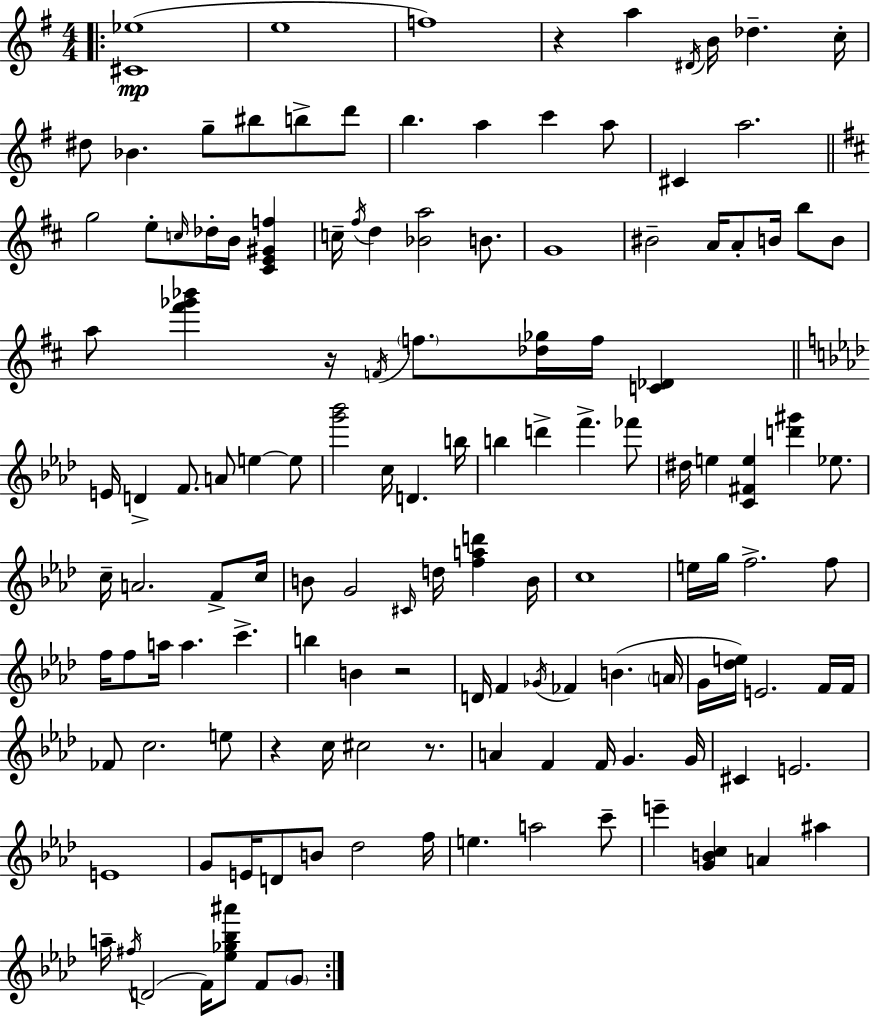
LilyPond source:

{
  \clef treble
  \numericTimeSignature
  \time 4/4
  \key e \minor
  \repeat volta 2 { \bar ".|:" <cis' ees''>1(\mp | e''1 | f''1) | r4 a''4 \acciaccatura { dis'16 } b'16 des''4.-- c''16-. | \break dis''8 bes'4. g''8-- bis''8 b''8-> d'''8 | b''4. a''4 c'''4 a''8 | cis'4 a''2. | \bar "||" \break \key d \major g''2 e''8-. \grace { c''16 } des''16-. b'16 <cis' e' gis' f''>4 | c''16-- \acciaccatura { fis''16 } d''4 <bes' a''>2 b'8. | g'1 | bis'2-- a'16 a'8-. b'16 b''8 b'8 | \break a''8 <fis''' ges''' bes'''>4 r16 \acciaccatura { f'16 } \parenthesize f''8. <des'' ges''>16 f''16 <c' des'>4 | \bar "||" \break \key f \minor e'16 d'4-> f'8. a'8 e''4~ e''8 | <g''' bes'''>2 c''16 d'4. b''16 | b''4 d'''4-> f'''4.-> fes'''8 | dis''16 e''4 <c' fis' e''>4 <d''' gis'''>4 ees''8. | \break c''16-- a'2. f'8-> c''16 | b'8 g'2 \grace { cis'16 } d''16 <f'' a'' d'''>4 b'16 | c''1 | e''16 g''16 f''2.-> f''8 | \break f''16 f''8 a''16 a''4. c'''4.-> | b''4 b'4 r2 | d'16 f'4 \acciaccatura { ges'16 } fes'4 b'4.( \parenthesize a'16 | g'16 <des'' e''>16) e'2. f'16 f'16 | \break fes'8 c''2. e''8 | r4 c''16 cis''2 r8. | a'4 f'4 f'16 g'4. g'16 | cis'4 e'2. | \break e'1 | g'8 e'16 d'8 b'8 des''2 f''16 | e''4. a''2 c'''8-- | e'''4-- <g' b' c''>4 a'4 ais''4 | \break a''16-- \acciaccatura { fis''16 }( d'2 f'16) <ees'' ges'' bes'' ais'''>8 f'8 \parenthesize g'8 | }
}